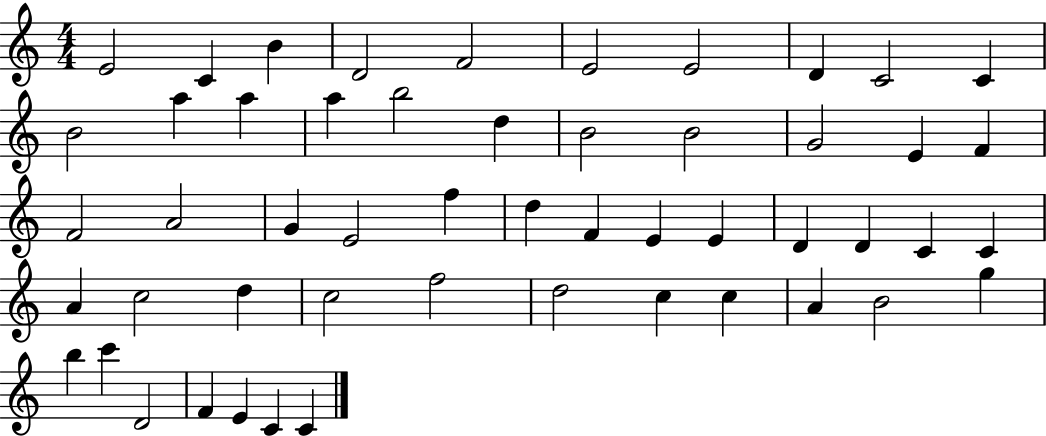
E4/h C4/q B4/q D4/h F4/h E4/h E4/h D4/q C4/h C4/q B4/h A5/q A5/q A5/q B5/h D5/q B4/h B4/h G4/h E4/q F4/q F4/h A4/h G4/q E4/h F5/q D5/q F4/q E4/q E4/q D4/q D4/q C4/q C4/q A4/q C5/h D5/q C5/h F5/h D5/h C5/q C5/q A4/q B4/h G5/q B5/q C6/q D4/h F4/q E4/q C4/q C4/q